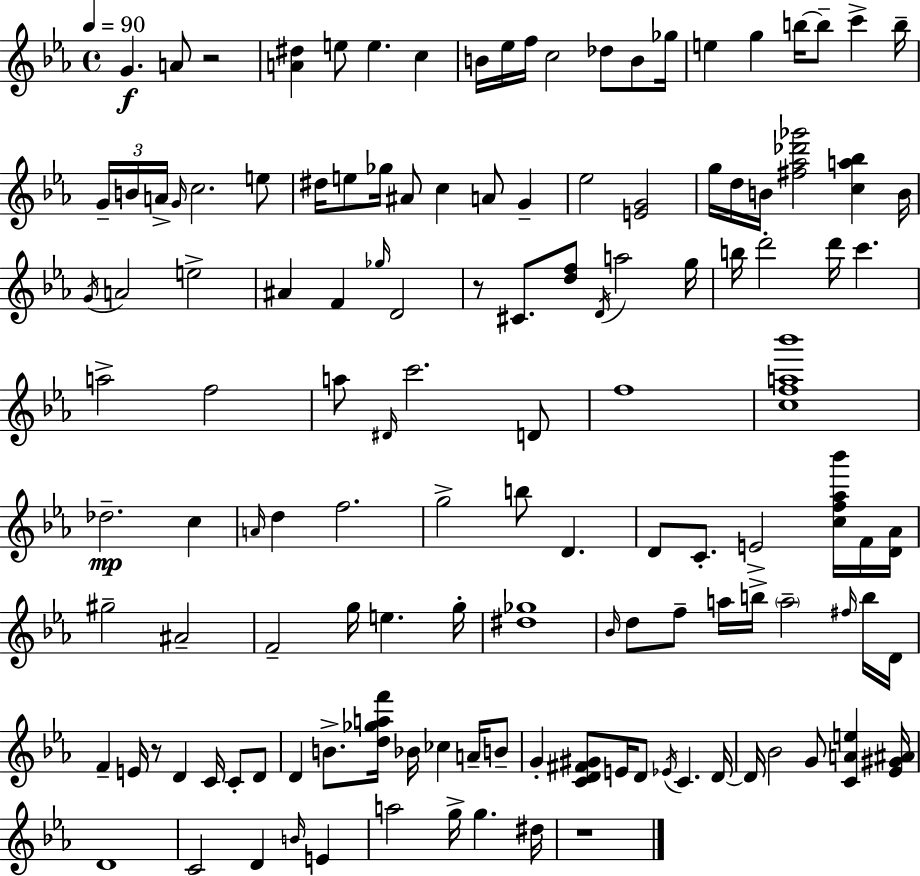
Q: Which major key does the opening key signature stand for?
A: Eb major